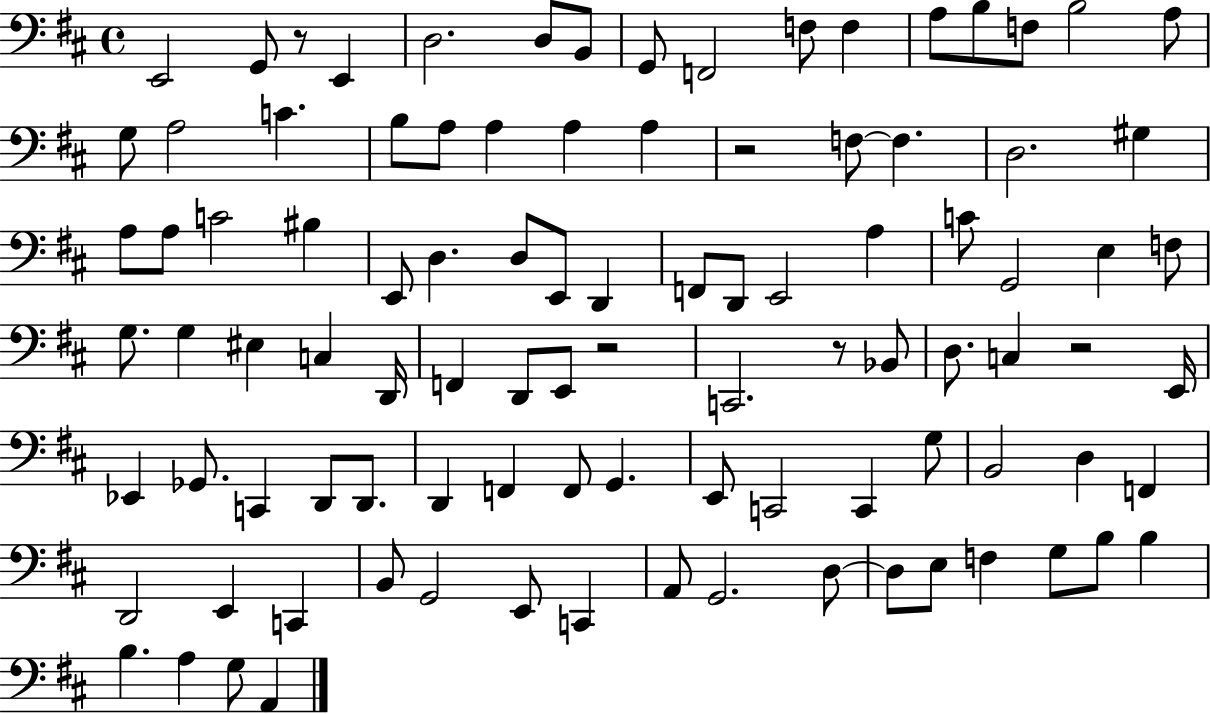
{
  \clef bass
  \time 4/4
  \defaultTimeSignature
  \key d \major
  e,2 g,8 r8 e,4 | d2. d8 b,8 | g,8 f,2 f8 f4 | a8 b8 f8 b2 a8 | \break g8 a2 c'4. | b8 a8 a4 a4 a4 | r2 f8~ f4. | d2. gis4 | \break a8 a8 c'2 bis4 | e,8 d4. d8 e,8 d,4 | f,8 d,8 e,2 a4 | c'8 g,2 e4 f8 | \break g8. g4 eis4 c4 d,16 | f,4 d,8 e,8 r2 | c,2. r8 bes,8 | d8. c4 r2 e,16 | \break ees,4 ges,8. c,4 d,8 d,8. | d,4 f,4 f,8 g,4. | e,8 c,2 c,4 g8 | b,2 d4 f,4 | \break d,2 e,4 c,4 | b,8 g,2 e,8 c,4 | a,8 g,2. d8~ | d8 e8 f4 g8 b8 b4 | \break b4. a4 g8 a,4 | \bar "|."
}